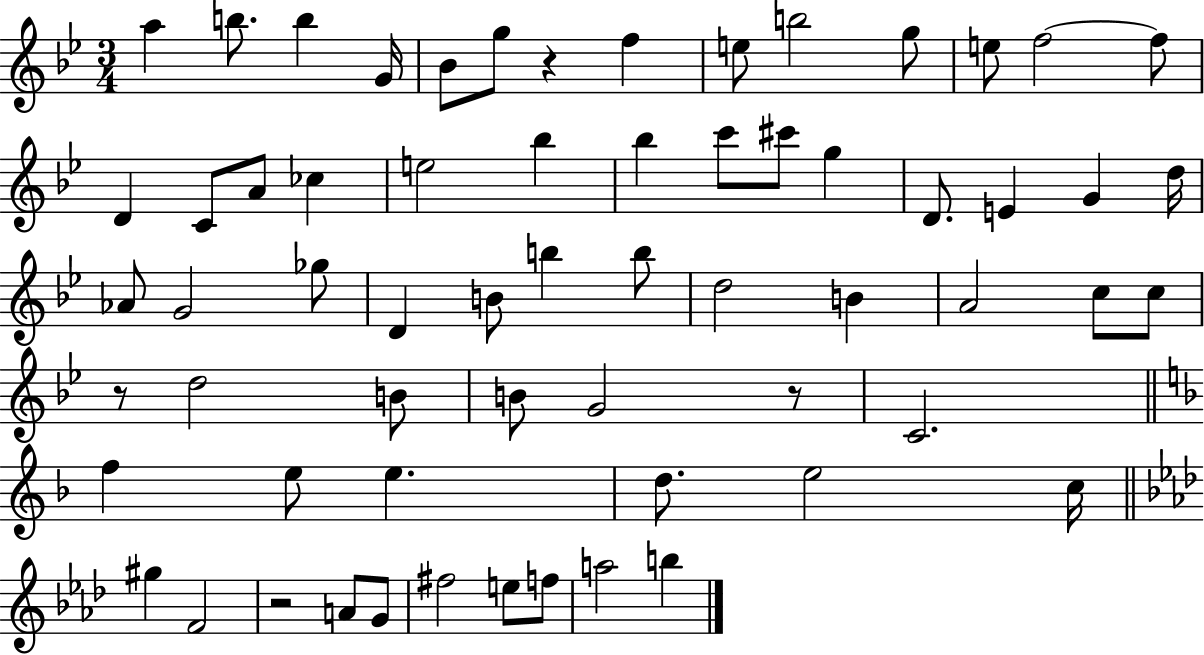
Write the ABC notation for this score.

X:1
T:
M:3/4
L:1/8
K:Bb
a2 =b3/2 =b2 G/2 | B g z2 f2 | =e =b4 g | =e f4- f |
D2 C A _c2 | =e4 b2 | b2 c' ^c' g2 | D3/2 =E2 G2 d/2 |
_A G4 _g | D2 =B =b2 =b | d4 =B2 | A4 c c |
z d4 =B | =B G4 z | C6 ||
K:F
f2 e e3 | d3/2 e4 c/2 ||
K:Ab
^g2 F4 | z4 =A G | ^f4 =e =f | =a4 =b2 |]